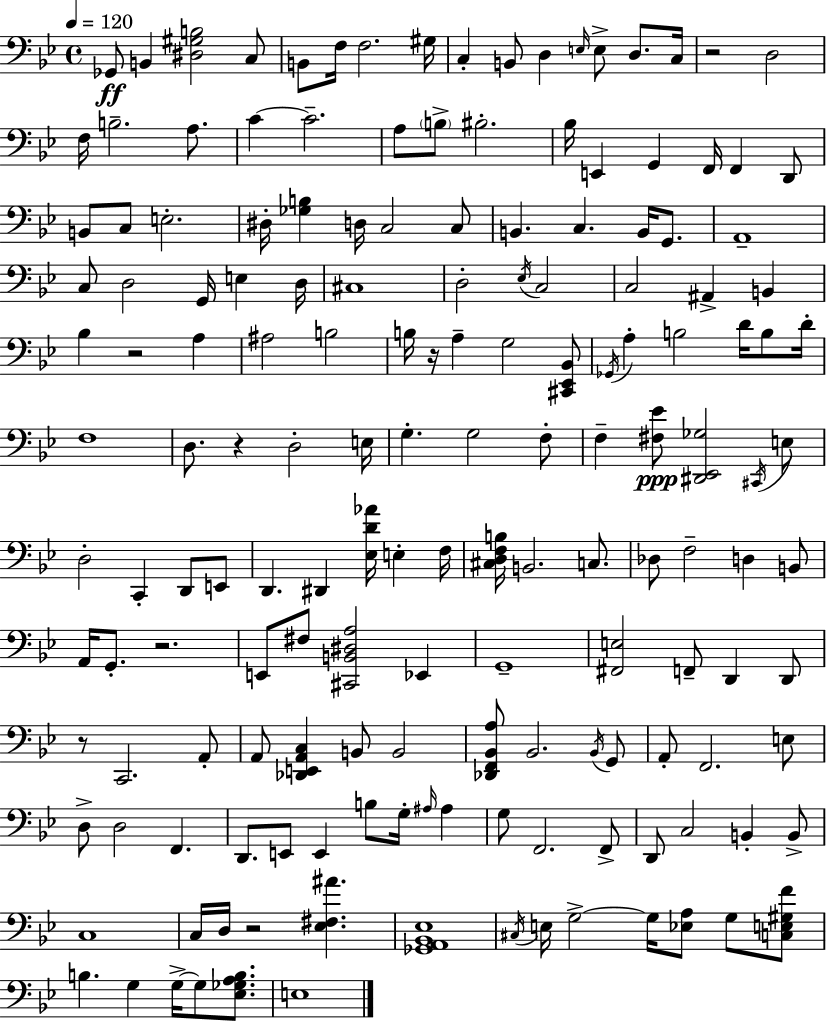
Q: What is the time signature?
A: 4/4